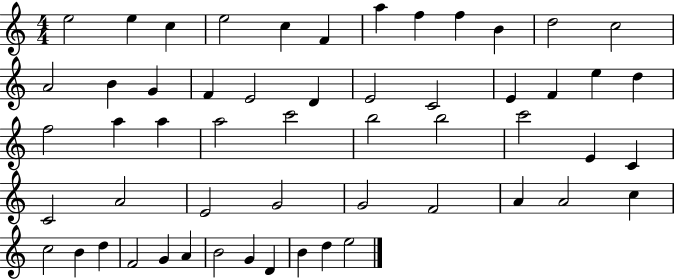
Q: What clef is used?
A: treble